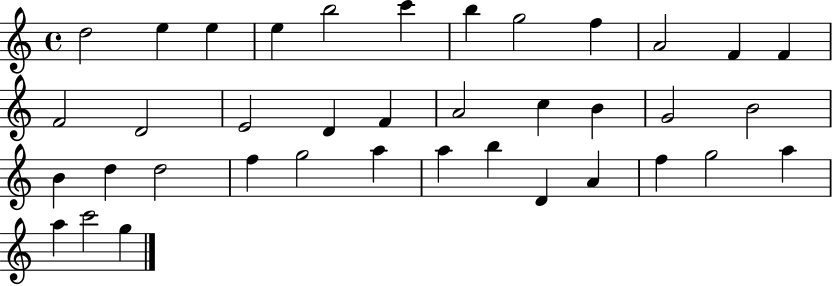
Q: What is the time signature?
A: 4/4